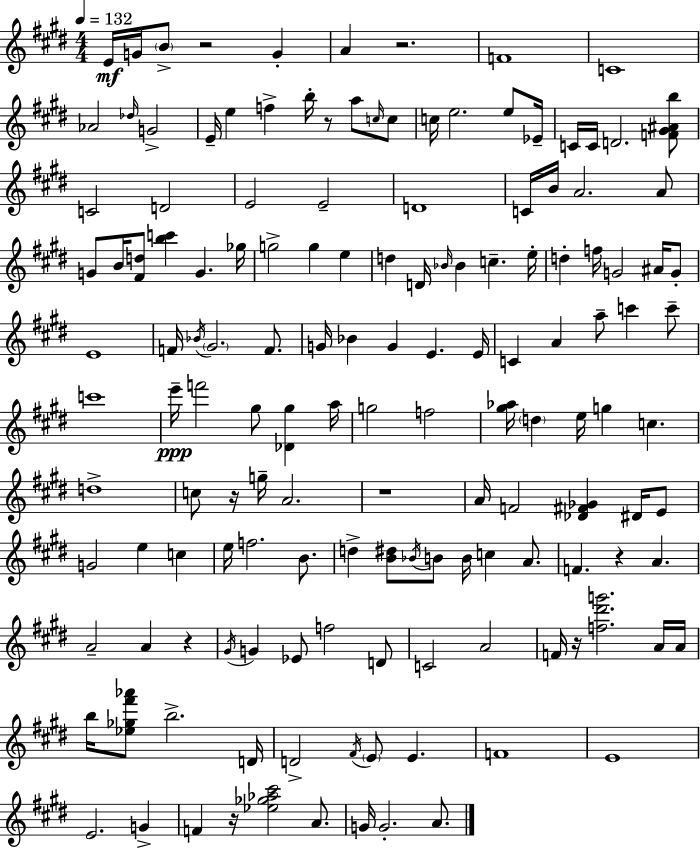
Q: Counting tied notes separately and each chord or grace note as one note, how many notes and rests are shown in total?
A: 146